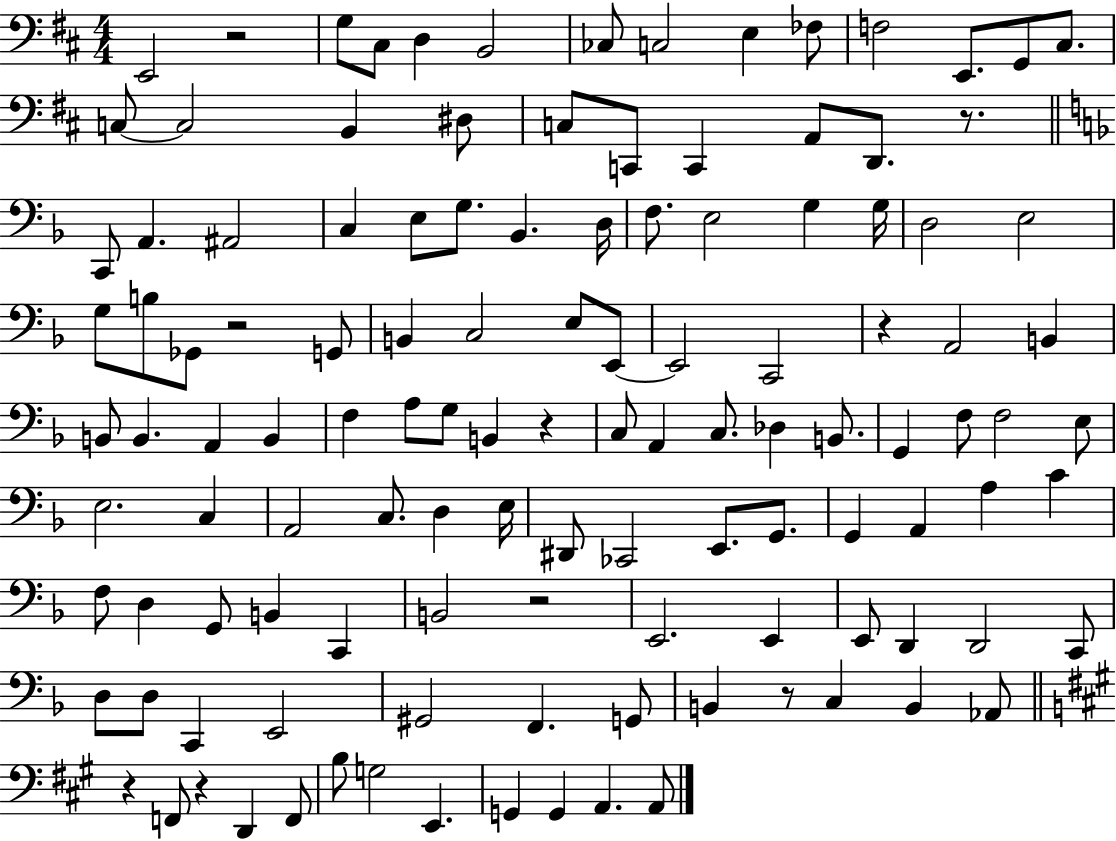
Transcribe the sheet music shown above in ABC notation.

X:1
T:
M:4/4
L:1/8
K:D clef=bass
E,,4 z4 | G, C, D,2 B,,4 | _C, =C,4 E,2 _F, | =F,4 E,,3/2 G,, C,3/2 |
=C,- =C,4 B,,2 ^D, | =C, =C,, =C,,2 A,, D,,3/2 z3/2 ||
K:F clef=bass
C,, A,,3 ^A,,4 | C,2 E, G,3/2 B,,3 D,/2 | F,3/2 E,4 G,2 G,/2 | D,4 E,4 |
G, =B, _G,, z4 =G,, | =B,,2 C,4 E, E,,- | E,,4 C,,4 | z2 A,,4 =B,,2 |
=B,, =B,,3 A,,2 =B,,2 | F,2 A, G, =B,,2 z2 | C, A,,2 C,3/2 _D,2 =B,,3/2 | G,,2 F, F,4 E, |
E,6 C,2 | A,,4 C,3/2 D,2 E,/2 | ^D,, _C,,4 E,,3/2 G,,3/2 | G,,2 A,,2 A,2 C2 |
F, D,2 G,, =B,,2 C,,2 | =B,,4 z4 | E,,6 E,,2 | E,, D,,2 D,,4 C,, |
D, D, C,,2 E,,4 | ^G,,4 F,,3 =G,, | =B,,2 z C,2 =B,,2 _A,, ||
K:A clef=bass
z2 =F,, z2 D,,2 =F,, | B, =G,4 E,,3 | =G,,2 =G,,2 A,,3 A,, |]